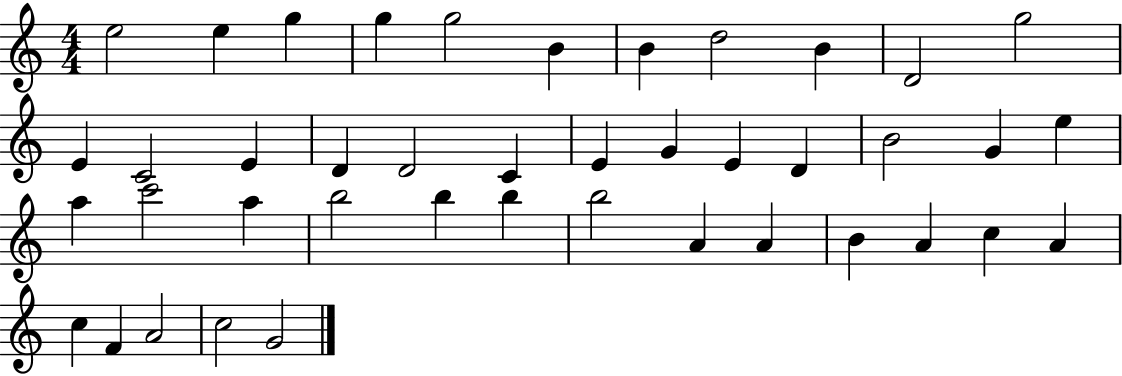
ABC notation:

X:1
T:
M:4/4
L:1/8
K:C
e4 e2 g2 | g2 g4 B2 | B2 d4 B2 | D4 g4 |
E2 C4 E2 | D2 D4 C2 | E2 G2 E2 D2 | B4 G2 e2 |
a2 c'4 a2 | b4 b2 b2 | b4 A2 A2 | B2 A2 c2 A2 |
c2 F2 A4 | c4 G4 |]